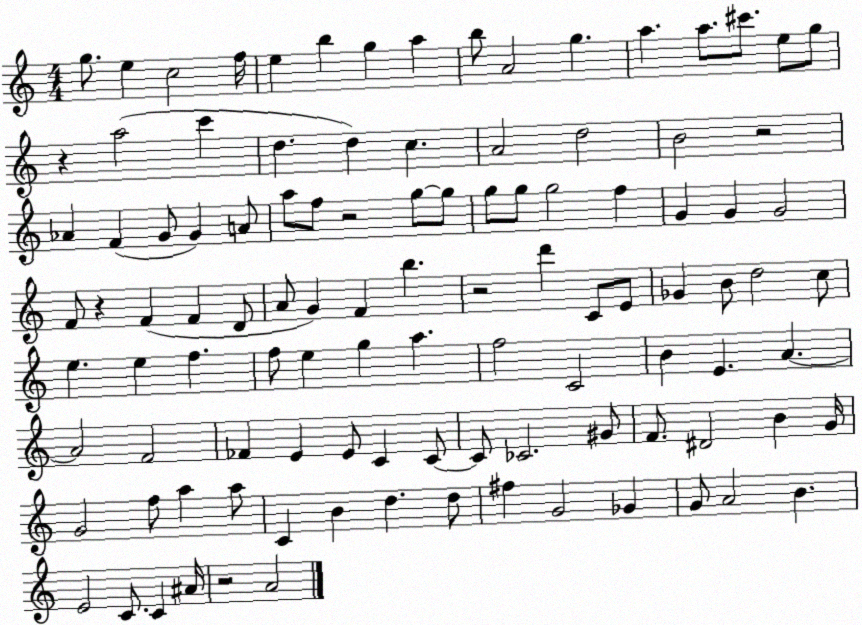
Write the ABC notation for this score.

X:1
T:
M:4/4
L:1/8
K:C
g3/2 e2 c4 f/2 | e2 b2 g2 a2 | b A4 g3 | a3 a3/2 ^c'3/2 e g |
z2 (a4 c'2 | d3 d2) c3 | A4 d4 | B4 z4 |
_A2 (F2 G G2) =A | a f z4 g- g | g g g4 f2 | G2 G2 G4 |
F z2 (F2 F2 D | A G2) F2 b3 | z4 d'2 C E | _G2 B d4 c |
e3 e2 f3 | f e2 g2 a3 | f4 C4 | B2 E3 A3- |
A4 F4 | _F2 E2 E C2 C- | C _C6 ^G | F3/2 ^D4 B2 G/2 |
G4 f a2 a | C2 B2 d3 d | ^f2 G4 _G2 | G A4 B3 |
E4 C3/2 C2 ^A/2 | z4 A4 |]